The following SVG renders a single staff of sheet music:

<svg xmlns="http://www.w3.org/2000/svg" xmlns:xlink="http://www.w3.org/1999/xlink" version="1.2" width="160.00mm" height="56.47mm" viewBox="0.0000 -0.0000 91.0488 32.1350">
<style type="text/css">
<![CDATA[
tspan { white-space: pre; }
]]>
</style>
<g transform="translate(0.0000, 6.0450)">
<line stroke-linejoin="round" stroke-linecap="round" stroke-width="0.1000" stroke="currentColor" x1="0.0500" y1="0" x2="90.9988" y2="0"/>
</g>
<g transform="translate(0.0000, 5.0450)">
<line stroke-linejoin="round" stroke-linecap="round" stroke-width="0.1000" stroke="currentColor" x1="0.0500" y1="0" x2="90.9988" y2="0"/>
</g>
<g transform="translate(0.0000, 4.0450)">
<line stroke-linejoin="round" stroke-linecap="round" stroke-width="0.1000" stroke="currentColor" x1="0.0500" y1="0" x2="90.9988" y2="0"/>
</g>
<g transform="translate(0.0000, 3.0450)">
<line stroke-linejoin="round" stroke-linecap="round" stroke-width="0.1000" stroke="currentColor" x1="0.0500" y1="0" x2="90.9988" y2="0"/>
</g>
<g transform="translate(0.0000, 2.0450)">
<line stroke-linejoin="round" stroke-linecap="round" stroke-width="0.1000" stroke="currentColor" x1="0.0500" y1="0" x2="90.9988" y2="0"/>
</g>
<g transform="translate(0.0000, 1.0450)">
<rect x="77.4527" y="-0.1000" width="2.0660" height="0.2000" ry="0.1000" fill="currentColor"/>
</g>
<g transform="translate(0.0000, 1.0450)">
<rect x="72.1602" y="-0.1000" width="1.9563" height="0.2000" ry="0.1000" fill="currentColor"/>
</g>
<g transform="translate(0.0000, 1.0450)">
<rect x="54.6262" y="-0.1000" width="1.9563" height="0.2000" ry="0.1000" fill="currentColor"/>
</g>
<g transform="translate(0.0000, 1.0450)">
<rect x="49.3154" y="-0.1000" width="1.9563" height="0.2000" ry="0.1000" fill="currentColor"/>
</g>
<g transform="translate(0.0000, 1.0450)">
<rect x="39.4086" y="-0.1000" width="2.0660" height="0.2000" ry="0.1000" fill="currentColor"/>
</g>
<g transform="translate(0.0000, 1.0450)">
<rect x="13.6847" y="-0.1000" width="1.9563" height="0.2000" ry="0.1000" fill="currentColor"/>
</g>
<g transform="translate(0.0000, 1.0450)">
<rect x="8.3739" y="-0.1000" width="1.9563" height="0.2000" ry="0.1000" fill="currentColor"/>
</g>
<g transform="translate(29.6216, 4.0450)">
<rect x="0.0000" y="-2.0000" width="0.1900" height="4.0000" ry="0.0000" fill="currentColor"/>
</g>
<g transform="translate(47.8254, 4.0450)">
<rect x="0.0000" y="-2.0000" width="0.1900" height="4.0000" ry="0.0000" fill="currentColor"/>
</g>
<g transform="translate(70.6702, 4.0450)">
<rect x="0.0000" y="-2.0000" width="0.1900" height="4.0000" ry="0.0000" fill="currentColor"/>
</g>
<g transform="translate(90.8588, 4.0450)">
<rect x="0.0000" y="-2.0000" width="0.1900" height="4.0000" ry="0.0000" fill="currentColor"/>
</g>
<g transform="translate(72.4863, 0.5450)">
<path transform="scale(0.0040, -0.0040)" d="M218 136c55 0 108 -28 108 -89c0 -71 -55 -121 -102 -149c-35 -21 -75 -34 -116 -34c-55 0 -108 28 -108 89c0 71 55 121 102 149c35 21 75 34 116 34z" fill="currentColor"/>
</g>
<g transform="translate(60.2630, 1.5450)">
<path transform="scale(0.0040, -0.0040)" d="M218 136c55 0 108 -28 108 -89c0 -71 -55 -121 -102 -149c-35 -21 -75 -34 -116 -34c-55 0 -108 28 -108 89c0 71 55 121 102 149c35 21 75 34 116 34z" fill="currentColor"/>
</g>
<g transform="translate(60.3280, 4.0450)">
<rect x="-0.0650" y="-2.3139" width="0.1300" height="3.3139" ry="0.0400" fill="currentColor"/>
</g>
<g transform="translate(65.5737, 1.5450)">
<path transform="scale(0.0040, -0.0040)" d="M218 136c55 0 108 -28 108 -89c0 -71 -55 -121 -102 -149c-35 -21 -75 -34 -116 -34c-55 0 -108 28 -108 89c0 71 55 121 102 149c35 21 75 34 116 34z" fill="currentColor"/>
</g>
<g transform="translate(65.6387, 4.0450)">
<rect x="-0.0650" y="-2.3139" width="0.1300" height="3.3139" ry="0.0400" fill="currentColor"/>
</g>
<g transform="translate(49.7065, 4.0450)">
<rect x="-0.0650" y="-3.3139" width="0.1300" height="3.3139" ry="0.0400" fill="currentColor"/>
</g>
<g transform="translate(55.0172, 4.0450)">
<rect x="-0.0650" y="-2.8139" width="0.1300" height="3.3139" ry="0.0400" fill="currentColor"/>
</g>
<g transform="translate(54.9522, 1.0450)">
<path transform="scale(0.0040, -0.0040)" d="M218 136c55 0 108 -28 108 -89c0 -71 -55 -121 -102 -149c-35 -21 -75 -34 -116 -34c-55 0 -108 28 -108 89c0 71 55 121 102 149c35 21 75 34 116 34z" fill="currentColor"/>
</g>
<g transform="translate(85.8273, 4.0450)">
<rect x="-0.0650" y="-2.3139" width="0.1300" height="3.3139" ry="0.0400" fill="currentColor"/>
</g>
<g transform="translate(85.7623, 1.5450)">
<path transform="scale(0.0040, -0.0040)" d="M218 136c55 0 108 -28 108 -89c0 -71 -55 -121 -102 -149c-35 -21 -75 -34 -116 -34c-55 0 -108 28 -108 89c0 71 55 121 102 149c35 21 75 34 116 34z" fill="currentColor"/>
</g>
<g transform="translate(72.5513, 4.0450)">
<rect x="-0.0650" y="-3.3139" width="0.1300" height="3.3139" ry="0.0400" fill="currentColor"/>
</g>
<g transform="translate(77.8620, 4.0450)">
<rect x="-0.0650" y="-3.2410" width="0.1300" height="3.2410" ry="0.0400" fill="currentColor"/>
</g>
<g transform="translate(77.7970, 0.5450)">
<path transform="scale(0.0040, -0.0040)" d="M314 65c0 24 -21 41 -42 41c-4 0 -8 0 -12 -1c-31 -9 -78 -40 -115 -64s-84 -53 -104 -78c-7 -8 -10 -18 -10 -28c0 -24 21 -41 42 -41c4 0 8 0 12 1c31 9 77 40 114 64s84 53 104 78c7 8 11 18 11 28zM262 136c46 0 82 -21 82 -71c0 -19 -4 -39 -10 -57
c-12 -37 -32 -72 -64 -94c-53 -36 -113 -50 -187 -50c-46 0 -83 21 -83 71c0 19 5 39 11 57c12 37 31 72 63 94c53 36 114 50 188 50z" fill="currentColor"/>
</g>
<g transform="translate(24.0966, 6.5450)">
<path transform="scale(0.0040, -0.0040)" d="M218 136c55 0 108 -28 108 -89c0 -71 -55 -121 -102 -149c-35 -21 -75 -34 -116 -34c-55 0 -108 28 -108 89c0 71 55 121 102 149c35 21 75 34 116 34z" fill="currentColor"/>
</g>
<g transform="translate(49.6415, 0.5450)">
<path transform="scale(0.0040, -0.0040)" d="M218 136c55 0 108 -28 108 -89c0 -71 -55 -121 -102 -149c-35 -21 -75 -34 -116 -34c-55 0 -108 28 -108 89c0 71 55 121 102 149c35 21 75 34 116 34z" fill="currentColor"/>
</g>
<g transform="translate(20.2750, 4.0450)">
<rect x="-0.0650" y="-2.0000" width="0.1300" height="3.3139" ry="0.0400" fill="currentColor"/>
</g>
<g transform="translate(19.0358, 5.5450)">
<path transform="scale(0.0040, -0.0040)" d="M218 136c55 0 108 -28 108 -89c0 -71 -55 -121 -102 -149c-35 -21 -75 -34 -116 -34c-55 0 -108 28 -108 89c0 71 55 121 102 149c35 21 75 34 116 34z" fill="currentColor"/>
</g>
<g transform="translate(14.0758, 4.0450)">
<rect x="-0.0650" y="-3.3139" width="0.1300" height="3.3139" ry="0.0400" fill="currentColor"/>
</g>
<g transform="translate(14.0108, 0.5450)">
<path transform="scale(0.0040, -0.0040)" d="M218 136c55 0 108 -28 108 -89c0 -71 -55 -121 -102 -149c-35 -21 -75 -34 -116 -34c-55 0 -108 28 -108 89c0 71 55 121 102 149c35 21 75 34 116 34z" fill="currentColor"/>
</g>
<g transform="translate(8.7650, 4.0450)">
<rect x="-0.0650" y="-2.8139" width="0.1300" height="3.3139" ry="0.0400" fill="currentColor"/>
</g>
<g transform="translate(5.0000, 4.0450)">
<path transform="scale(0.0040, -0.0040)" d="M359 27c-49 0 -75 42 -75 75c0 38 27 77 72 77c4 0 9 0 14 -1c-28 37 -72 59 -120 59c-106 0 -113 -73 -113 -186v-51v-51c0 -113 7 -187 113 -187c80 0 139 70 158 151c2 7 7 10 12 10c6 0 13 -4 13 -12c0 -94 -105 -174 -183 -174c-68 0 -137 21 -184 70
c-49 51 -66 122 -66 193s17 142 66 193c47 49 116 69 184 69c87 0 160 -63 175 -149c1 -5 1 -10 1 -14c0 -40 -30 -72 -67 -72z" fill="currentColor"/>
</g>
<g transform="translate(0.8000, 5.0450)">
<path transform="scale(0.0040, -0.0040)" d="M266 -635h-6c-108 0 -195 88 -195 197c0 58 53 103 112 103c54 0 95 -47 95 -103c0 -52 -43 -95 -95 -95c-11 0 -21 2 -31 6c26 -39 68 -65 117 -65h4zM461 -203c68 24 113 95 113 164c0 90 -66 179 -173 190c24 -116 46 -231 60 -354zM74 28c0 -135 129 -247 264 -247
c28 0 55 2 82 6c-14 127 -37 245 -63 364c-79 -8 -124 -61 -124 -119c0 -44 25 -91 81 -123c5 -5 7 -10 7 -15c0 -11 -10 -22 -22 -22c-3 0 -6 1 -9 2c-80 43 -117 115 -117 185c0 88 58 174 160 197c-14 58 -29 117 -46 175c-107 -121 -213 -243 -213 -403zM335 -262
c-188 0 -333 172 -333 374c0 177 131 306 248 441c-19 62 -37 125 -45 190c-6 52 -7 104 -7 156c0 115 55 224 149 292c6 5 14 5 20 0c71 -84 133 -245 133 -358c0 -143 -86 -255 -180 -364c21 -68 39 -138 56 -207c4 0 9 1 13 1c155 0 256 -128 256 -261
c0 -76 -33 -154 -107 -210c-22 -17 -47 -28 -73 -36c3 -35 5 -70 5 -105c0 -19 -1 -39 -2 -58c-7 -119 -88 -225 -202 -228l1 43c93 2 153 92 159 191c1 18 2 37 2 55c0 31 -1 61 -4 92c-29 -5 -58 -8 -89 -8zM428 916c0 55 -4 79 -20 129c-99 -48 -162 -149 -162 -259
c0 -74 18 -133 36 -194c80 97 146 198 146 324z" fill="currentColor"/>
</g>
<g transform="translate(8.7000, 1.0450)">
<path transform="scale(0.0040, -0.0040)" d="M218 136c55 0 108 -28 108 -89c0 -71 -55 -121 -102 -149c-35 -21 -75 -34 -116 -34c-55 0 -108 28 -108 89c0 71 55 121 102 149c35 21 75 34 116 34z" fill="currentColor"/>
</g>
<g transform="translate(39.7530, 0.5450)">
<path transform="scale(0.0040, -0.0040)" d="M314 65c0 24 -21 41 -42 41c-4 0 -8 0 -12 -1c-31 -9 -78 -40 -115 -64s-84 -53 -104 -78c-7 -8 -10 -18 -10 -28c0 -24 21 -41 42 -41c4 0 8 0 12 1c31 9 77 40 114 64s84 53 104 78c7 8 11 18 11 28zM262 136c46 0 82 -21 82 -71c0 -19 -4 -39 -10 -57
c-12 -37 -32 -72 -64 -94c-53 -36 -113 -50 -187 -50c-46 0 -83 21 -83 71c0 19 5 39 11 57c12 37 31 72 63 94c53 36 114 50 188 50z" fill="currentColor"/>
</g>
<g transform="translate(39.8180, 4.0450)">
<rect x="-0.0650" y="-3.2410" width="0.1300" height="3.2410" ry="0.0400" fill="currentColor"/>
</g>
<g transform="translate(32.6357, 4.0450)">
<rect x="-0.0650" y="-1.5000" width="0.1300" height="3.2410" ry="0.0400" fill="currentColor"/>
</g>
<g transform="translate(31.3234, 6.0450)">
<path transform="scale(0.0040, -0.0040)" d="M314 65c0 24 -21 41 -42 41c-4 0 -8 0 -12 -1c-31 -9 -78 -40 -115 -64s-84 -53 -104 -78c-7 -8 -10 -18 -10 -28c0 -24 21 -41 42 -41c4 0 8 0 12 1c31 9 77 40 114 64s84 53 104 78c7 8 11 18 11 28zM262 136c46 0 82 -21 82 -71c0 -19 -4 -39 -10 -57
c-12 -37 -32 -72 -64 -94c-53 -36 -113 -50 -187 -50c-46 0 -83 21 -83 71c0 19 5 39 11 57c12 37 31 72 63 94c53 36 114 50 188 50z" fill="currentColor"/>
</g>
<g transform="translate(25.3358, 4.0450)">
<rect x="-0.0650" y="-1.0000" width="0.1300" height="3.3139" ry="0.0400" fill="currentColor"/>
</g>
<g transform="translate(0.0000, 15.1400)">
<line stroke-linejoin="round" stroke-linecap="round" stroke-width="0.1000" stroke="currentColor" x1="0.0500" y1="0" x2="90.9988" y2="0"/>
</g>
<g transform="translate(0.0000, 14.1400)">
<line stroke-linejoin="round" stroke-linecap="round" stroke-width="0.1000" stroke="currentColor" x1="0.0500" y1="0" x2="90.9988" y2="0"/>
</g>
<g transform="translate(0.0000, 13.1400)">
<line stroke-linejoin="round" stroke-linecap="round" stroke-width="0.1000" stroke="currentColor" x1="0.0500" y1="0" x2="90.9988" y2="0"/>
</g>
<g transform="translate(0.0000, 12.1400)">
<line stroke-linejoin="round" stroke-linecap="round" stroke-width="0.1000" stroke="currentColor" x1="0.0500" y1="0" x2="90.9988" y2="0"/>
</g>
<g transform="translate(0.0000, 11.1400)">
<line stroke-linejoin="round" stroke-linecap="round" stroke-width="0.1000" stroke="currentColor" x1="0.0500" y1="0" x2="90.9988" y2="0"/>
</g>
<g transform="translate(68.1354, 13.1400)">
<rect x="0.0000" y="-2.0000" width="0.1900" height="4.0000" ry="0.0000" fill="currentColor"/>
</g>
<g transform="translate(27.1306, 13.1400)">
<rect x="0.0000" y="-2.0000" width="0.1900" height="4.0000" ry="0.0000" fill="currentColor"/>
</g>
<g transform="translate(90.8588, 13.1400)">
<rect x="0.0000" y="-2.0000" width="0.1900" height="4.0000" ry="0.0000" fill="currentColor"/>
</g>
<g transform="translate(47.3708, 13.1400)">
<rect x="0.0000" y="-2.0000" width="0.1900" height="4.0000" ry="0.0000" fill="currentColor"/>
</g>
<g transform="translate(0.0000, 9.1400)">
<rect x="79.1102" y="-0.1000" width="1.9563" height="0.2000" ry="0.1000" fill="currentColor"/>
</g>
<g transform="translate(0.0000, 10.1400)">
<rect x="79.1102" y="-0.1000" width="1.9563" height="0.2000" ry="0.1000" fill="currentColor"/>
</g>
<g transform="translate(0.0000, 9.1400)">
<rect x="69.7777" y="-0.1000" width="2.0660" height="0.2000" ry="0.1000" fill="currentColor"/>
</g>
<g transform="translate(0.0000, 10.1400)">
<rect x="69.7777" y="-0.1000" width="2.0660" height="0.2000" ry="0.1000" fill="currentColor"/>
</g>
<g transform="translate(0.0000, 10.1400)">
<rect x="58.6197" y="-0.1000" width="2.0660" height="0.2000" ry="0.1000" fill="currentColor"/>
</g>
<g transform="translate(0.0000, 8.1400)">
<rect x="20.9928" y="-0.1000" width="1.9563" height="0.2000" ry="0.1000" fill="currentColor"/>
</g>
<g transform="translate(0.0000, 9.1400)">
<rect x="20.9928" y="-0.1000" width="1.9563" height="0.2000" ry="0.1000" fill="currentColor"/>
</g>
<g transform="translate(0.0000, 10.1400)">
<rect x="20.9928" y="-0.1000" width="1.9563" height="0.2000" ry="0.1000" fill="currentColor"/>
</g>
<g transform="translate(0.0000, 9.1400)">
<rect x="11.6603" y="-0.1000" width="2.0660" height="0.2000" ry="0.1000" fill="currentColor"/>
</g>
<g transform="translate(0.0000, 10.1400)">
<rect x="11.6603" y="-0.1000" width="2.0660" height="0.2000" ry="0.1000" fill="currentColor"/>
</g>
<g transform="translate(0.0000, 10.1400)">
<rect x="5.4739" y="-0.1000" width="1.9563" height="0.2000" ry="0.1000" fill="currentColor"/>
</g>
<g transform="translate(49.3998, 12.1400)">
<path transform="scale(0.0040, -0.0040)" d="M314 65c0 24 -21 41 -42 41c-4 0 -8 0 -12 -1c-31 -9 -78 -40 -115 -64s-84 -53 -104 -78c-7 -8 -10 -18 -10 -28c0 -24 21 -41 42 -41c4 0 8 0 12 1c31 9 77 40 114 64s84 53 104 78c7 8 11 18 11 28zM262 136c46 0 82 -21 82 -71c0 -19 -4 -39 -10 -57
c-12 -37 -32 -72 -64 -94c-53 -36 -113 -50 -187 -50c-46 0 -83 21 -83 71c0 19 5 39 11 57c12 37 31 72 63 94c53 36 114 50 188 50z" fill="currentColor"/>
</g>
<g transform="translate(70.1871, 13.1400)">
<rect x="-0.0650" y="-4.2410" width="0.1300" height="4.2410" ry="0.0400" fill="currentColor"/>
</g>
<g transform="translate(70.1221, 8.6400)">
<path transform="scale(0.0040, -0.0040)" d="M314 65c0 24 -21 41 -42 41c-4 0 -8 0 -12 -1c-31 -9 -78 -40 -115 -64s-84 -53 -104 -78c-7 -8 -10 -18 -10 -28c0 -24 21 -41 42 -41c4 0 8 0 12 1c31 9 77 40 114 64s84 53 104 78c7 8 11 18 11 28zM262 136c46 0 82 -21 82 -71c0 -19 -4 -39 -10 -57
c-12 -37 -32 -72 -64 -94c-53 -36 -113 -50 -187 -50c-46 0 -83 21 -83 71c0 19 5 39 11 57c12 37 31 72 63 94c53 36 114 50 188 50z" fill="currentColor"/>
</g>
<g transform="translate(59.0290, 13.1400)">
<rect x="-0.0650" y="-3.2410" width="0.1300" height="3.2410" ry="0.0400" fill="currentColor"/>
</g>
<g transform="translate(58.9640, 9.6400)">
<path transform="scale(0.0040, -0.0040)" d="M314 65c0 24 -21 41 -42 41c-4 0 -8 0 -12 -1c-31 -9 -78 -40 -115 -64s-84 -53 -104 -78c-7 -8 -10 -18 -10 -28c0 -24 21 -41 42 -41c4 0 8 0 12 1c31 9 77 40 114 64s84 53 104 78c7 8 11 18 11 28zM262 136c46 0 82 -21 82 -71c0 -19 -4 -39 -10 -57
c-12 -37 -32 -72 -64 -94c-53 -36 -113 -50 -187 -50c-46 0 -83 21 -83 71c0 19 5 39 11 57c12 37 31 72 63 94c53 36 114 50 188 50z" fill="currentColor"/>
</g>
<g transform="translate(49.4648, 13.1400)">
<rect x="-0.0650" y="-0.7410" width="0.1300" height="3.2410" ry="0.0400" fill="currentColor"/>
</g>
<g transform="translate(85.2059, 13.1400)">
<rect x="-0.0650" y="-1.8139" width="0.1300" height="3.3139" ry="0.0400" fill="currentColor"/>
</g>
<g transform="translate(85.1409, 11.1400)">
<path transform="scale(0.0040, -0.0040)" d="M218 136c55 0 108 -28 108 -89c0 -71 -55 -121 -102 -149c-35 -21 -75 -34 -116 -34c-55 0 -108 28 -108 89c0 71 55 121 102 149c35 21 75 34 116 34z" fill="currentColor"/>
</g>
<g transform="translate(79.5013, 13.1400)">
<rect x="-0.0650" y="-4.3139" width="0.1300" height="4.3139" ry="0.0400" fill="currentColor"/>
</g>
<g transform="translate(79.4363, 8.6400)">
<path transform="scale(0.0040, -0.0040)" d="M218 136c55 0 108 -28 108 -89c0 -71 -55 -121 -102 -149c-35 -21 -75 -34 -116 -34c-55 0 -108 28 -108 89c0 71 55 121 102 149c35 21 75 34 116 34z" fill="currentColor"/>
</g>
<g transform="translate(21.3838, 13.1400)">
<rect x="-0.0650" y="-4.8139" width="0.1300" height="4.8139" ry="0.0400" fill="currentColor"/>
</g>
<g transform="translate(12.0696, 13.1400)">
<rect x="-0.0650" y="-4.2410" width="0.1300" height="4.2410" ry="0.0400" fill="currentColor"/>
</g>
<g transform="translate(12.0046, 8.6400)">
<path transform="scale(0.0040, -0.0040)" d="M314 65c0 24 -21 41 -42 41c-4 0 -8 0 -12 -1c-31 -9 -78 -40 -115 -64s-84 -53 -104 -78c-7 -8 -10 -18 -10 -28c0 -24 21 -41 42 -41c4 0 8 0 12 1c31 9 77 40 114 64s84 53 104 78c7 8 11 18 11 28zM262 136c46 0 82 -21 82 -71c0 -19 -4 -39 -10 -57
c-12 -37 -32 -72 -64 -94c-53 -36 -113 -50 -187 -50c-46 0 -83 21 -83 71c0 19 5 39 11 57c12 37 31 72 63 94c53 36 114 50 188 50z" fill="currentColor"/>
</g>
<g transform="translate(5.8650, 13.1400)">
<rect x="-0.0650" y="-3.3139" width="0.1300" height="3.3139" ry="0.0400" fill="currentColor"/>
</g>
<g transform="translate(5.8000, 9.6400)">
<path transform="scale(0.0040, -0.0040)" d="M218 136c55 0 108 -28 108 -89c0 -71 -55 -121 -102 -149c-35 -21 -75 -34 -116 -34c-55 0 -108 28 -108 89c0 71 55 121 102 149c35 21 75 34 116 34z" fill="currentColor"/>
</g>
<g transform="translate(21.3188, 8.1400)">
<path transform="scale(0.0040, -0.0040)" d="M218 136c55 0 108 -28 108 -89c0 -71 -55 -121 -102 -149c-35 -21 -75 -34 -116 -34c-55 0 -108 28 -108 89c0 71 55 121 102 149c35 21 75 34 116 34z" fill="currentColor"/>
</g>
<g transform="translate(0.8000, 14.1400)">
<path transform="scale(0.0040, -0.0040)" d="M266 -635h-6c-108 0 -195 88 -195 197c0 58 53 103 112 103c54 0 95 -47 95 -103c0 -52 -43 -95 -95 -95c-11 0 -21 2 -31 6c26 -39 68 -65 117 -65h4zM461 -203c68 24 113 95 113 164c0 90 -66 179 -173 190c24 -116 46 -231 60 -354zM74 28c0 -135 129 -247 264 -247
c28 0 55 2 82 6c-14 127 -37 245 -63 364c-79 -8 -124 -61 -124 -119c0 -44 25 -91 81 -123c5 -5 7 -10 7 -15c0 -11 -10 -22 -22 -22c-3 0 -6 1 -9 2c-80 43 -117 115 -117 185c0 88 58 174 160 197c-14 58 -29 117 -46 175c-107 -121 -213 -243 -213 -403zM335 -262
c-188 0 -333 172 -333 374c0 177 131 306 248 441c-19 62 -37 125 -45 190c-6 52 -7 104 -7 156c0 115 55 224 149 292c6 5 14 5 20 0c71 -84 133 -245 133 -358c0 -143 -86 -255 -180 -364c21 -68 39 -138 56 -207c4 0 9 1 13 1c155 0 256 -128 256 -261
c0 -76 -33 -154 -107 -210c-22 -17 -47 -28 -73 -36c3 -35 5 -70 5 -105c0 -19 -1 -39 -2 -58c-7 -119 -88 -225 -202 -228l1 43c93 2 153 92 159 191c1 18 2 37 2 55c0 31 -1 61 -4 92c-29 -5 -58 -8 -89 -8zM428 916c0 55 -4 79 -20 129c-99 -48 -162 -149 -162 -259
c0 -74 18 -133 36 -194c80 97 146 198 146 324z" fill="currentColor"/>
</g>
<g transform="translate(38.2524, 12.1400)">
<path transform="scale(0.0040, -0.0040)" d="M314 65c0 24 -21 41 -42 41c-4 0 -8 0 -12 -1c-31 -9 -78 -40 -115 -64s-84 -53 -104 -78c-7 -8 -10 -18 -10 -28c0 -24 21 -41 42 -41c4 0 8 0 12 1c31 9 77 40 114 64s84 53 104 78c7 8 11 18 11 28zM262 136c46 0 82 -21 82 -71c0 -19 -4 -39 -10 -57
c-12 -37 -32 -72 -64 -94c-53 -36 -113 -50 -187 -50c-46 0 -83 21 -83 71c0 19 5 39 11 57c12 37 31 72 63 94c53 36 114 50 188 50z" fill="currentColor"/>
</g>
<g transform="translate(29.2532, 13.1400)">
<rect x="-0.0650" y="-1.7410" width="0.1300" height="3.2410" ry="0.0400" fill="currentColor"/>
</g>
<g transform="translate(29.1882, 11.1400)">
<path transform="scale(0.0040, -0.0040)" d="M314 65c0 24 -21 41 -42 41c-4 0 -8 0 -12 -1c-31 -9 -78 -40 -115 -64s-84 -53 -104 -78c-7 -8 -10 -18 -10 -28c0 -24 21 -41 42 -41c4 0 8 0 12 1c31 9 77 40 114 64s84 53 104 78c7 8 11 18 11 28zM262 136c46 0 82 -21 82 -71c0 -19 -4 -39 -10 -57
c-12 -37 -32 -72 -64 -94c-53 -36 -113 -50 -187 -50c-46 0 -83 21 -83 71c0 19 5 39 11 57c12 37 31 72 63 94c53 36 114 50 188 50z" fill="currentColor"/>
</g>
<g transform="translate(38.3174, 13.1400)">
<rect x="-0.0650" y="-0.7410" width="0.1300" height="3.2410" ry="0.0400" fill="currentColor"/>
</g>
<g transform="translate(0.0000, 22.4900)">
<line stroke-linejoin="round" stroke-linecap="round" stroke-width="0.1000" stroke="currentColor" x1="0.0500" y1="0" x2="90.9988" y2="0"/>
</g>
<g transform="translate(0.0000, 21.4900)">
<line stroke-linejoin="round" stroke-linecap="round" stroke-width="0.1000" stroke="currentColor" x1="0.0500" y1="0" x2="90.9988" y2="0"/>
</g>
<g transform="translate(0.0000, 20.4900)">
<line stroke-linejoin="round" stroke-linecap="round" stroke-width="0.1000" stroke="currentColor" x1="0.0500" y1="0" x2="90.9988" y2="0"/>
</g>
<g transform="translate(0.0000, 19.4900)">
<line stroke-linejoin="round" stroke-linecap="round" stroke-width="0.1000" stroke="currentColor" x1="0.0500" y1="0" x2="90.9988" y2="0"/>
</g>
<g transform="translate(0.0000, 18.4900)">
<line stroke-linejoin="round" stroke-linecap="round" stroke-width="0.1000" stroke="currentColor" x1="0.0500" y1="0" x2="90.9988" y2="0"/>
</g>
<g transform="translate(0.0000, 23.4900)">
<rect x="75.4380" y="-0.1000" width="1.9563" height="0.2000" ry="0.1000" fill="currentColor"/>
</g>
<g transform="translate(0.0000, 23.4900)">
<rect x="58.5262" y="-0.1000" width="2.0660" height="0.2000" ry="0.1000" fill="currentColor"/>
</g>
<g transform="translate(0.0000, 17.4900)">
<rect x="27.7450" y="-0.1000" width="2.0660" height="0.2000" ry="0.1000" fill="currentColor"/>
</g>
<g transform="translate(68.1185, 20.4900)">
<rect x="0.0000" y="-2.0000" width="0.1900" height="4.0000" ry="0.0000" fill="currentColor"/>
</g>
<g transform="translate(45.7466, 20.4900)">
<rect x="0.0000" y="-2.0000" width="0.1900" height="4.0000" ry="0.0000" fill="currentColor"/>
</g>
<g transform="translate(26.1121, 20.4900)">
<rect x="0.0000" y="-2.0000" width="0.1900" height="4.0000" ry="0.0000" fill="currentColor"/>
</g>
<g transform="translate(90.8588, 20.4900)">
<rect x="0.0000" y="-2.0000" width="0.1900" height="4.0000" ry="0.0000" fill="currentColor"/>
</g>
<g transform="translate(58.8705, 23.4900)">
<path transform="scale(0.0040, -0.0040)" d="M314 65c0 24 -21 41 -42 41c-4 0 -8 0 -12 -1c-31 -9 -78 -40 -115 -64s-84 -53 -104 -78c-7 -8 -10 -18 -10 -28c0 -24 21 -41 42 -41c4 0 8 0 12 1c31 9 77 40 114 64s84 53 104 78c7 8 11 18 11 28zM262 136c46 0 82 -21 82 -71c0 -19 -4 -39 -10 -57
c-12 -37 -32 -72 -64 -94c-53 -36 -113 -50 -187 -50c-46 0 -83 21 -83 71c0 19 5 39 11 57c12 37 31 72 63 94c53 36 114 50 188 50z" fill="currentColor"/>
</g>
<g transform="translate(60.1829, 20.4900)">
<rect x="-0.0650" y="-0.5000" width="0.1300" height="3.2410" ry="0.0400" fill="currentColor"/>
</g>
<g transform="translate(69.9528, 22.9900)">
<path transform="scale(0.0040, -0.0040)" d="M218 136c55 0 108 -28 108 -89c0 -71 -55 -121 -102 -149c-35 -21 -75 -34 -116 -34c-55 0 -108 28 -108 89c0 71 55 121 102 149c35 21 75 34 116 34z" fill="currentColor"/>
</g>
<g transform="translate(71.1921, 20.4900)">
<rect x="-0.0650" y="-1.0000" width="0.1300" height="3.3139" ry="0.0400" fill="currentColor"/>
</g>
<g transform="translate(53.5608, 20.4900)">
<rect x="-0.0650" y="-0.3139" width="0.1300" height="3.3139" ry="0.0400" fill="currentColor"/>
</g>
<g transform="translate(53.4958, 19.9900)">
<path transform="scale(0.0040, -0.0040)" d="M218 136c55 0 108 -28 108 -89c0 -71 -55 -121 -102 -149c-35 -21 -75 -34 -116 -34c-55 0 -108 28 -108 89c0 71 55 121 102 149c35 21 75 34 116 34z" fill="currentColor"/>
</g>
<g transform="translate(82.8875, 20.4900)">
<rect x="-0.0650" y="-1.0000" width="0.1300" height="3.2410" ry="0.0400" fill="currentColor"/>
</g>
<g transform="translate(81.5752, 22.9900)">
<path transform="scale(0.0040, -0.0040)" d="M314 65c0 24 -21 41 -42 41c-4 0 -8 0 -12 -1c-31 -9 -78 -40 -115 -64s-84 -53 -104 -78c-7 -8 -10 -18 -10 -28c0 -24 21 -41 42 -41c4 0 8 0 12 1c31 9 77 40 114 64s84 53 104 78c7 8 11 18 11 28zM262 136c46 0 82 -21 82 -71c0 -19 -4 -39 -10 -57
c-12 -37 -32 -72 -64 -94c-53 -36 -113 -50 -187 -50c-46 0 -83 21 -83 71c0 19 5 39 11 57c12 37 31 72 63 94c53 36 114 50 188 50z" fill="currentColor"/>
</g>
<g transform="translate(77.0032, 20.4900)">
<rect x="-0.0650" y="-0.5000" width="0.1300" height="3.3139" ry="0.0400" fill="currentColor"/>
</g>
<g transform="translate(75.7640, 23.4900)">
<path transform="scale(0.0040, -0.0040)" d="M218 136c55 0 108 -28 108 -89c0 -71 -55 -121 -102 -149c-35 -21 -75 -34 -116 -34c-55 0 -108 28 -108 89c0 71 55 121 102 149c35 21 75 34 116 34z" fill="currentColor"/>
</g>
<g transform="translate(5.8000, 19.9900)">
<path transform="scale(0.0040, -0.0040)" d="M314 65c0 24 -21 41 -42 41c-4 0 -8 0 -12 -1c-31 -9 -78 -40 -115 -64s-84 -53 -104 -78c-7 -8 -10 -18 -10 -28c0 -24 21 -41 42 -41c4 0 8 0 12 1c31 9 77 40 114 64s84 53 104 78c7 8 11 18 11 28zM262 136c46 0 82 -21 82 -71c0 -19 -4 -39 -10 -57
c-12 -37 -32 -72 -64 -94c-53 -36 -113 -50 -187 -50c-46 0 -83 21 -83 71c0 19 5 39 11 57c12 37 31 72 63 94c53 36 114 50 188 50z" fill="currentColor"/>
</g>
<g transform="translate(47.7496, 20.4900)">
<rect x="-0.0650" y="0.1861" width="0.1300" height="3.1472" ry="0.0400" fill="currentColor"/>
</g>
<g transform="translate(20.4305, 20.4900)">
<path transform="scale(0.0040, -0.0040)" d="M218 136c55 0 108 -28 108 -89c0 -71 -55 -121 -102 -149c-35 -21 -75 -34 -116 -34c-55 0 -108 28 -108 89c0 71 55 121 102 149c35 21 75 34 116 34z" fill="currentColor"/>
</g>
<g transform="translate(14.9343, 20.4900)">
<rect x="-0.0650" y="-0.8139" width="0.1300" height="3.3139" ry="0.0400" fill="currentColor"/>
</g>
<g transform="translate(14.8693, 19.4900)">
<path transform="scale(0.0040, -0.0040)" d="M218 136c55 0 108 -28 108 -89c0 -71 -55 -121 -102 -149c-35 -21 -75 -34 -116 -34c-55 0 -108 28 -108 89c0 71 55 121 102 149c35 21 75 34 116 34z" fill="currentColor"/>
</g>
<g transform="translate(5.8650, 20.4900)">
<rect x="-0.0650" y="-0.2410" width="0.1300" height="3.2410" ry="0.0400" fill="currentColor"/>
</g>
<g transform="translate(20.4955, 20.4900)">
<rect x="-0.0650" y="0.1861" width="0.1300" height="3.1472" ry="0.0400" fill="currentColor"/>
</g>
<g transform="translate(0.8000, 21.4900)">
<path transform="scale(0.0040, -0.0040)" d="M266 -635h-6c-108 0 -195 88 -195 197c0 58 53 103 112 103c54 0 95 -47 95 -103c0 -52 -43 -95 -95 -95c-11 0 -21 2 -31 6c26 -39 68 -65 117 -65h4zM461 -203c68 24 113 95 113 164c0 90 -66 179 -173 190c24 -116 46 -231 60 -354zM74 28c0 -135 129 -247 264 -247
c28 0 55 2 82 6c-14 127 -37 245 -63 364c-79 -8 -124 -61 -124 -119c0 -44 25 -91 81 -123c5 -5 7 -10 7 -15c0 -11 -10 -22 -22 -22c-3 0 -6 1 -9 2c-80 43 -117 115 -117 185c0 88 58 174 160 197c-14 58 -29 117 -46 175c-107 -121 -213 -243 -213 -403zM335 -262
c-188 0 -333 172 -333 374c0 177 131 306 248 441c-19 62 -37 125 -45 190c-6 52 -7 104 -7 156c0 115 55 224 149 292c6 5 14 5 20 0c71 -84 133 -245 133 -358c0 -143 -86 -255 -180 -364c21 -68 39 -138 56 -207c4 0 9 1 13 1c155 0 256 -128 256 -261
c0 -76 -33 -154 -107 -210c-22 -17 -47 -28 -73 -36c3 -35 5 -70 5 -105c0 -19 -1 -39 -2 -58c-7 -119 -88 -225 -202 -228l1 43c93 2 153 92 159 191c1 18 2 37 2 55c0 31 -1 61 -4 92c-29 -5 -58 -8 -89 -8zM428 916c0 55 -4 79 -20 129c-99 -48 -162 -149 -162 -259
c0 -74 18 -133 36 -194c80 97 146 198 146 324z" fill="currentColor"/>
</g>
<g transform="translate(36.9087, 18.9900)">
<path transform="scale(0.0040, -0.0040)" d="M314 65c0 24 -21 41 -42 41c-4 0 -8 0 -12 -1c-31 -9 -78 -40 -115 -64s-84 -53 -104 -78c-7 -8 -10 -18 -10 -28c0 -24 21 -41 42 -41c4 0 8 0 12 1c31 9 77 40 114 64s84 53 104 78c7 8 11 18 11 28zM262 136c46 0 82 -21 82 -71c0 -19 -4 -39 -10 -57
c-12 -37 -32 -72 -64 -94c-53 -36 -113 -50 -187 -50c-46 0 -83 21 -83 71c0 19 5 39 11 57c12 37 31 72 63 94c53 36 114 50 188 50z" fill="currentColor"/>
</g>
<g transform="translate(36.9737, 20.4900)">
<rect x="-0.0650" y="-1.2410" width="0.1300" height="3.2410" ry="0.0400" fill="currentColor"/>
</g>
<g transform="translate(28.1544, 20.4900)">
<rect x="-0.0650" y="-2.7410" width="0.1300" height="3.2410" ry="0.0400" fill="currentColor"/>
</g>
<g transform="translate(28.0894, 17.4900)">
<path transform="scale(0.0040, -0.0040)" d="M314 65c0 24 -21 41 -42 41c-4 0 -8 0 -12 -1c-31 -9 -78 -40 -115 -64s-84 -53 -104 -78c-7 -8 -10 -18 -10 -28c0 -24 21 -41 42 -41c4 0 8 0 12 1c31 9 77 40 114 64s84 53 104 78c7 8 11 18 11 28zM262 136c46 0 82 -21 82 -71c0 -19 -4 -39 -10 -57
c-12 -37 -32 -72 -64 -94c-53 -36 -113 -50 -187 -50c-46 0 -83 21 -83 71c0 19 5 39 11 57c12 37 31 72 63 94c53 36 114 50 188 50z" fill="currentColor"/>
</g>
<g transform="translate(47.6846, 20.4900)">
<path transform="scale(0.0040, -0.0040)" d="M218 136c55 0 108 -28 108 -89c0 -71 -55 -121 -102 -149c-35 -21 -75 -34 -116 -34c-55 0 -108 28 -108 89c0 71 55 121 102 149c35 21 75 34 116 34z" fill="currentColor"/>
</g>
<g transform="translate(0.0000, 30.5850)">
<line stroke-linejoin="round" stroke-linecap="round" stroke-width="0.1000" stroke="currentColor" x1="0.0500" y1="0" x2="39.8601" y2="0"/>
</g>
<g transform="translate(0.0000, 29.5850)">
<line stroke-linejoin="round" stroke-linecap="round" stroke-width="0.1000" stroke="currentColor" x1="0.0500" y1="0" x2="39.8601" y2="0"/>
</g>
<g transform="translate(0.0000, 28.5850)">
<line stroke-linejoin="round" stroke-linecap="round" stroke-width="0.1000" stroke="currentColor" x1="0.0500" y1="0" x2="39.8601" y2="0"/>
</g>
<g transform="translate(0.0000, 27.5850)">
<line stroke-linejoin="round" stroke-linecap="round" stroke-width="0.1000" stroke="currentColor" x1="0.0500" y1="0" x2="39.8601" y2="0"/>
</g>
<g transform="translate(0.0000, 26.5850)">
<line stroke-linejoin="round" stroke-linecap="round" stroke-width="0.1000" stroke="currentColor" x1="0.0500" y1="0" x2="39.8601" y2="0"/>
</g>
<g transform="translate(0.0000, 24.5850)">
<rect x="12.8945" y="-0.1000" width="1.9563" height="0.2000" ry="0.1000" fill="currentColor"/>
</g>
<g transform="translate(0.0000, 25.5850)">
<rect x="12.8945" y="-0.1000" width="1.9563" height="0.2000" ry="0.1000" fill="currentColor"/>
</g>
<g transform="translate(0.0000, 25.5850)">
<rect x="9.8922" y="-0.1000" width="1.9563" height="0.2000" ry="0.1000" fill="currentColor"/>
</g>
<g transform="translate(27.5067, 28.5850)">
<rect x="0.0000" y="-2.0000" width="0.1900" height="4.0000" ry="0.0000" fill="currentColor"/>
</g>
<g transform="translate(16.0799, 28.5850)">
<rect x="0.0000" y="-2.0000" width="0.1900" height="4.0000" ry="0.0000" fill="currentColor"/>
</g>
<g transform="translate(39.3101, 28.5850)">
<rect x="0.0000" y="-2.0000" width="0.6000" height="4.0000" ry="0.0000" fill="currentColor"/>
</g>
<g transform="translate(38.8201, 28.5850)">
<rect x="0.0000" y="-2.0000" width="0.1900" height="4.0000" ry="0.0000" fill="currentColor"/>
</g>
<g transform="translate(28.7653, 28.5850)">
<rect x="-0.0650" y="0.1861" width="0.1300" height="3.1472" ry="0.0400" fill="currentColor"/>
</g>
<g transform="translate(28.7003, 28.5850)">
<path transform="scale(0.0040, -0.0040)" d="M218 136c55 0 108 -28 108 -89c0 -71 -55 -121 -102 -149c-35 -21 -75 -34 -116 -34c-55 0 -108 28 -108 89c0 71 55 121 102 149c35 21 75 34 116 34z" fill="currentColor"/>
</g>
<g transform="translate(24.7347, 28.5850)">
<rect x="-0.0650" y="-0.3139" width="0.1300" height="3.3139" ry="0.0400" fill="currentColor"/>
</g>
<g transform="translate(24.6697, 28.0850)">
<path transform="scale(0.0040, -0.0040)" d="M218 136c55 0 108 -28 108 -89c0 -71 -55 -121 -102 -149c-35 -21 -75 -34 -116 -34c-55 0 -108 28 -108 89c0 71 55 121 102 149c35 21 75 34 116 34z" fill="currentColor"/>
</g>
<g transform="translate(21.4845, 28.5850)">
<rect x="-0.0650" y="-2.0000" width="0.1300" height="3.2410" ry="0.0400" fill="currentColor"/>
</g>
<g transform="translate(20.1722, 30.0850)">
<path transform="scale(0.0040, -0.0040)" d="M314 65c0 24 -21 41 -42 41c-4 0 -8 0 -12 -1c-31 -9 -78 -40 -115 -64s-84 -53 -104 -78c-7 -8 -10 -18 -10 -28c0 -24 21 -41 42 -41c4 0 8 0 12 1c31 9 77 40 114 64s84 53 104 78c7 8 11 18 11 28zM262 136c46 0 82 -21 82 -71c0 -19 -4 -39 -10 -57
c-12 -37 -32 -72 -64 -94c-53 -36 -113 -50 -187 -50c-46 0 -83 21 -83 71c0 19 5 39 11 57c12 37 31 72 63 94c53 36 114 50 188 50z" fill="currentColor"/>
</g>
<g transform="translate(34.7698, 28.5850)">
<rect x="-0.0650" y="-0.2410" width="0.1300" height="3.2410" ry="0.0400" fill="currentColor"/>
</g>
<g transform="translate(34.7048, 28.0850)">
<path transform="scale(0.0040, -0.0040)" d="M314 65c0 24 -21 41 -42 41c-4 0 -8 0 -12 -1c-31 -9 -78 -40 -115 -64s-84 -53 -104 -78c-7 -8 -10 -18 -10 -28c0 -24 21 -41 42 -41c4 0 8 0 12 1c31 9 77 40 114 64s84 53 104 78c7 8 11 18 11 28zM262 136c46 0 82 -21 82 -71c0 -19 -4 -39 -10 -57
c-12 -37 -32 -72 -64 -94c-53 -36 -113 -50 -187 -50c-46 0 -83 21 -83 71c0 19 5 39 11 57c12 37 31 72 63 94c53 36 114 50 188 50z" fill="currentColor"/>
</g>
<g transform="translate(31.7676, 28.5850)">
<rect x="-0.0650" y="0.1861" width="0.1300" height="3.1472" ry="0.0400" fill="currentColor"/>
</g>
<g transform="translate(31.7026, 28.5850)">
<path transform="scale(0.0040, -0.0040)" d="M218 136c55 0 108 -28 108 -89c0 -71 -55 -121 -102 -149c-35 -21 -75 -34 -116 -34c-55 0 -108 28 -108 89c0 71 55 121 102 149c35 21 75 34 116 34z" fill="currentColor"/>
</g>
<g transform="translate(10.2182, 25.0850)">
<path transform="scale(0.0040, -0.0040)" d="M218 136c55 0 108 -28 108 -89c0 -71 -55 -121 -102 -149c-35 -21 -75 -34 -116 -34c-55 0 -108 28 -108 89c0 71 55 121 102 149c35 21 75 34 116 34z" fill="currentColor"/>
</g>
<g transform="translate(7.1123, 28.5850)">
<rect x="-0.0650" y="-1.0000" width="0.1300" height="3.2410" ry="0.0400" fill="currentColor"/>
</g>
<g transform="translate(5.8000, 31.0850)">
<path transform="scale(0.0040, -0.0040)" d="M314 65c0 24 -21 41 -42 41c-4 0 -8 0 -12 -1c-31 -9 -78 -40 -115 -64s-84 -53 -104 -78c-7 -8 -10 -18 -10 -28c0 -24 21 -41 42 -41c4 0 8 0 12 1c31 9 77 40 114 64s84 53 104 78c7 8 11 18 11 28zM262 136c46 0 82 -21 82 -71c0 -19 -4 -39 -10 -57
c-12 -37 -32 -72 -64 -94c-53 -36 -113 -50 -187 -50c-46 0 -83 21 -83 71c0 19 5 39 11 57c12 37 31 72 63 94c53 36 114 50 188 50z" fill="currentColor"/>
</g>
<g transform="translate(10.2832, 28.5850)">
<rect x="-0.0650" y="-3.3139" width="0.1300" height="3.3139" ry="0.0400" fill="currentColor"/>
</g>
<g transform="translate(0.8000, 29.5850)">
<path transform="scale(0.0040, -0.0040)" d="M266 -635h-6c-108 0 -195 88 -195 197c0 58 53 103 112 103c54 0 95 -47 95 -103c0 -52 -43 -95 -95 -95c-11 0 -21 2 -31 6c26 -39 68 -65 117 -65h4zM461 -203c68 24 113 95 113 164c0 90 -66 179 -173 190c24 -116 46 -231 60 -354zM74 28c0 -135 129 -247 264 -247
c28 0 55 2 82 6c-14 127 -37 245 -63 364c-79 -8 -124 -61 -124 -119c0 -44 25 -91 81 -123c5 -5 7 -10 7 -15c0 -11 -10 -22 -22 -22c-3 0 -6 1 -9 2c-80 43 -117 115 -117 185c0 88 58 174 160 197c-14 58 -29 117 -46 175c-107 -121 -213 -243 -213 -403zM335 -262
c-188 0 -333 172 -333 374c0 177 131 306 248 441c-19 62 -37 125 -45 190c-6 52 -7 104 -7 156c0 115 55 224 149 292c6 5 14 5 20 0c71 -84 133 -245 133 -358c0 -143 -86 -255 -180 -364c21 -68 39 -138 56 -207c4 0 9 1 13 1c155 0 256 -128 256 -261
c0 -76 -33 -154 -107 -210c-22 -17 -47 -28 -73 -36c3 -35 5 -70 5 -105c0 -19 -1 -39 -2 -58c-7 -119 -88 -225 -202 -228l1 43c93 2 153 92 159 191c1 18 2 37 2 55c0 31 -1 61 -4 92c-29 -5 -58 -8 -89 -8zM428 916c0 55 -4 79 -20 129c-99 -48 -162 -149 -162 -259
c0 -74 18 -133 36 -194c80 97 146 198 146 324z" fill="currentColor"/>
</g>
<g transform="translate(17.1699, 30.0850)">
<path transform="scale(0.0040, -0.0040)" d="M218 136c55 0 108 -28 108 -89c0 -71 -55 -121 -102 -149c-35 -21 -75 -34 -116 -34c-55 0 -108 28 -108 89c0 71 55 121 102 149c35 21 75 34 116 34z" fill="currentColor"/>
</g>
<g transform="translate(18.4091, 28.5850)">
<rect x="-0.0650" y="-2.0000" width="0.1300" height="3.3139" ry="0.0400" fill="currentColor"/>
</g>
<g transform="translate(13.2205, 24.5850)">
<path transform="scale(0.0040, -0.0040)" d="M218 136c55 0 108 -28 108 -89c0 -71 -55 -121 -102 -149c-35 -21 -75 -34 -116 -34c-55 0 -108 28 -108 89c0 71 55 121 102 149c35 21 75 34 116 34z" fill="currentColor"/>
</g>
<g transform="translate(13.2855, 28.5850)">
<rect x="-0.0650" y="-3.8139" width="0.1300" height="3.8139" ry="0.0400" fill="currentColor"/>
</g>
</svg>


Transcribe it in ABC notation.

X:1
T:
M:C
L:1/8
K:C
a2 b2 F2 D2 | E4 b4 | b2 a2 g2 g2 | b2 b4 g2 |
b2 d'4 e'2 | f4 d4 | d4 b4 | d'4 d'2 f2 |
c4 d2 B2 | a4 e4 | B2 c2 C4 | D2 C2 D4 |
D4 b2 c'2 | F2 F4 c2 | B2 B2 c4 |]